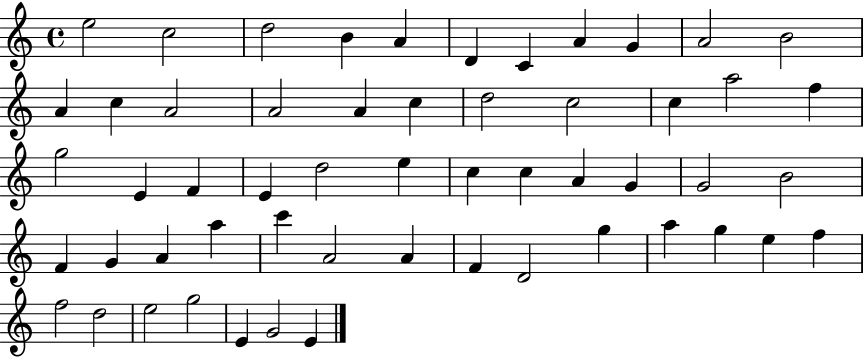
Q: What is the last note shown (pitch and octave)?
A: E4